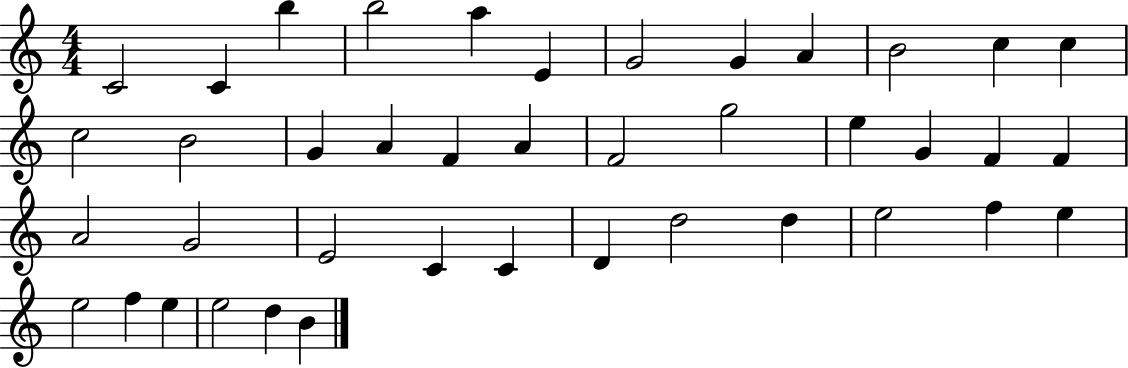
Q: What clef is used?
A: treble